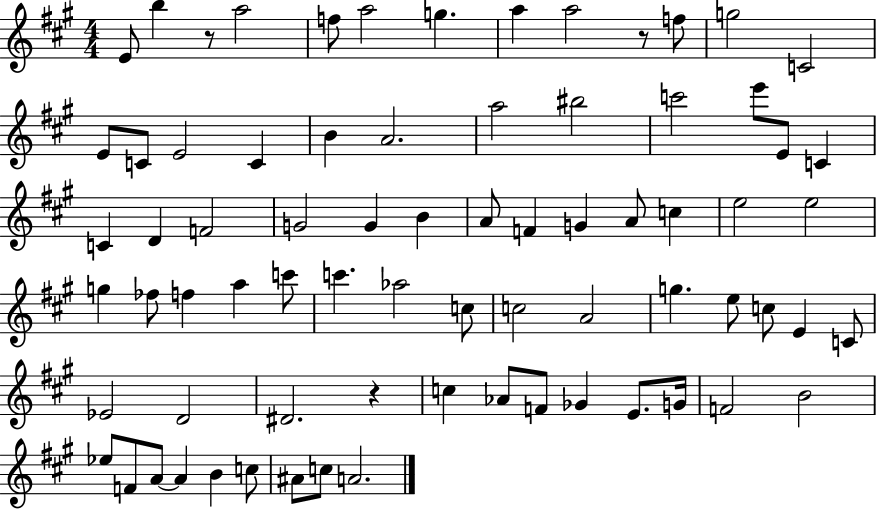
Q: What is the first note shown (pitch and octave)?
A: E4